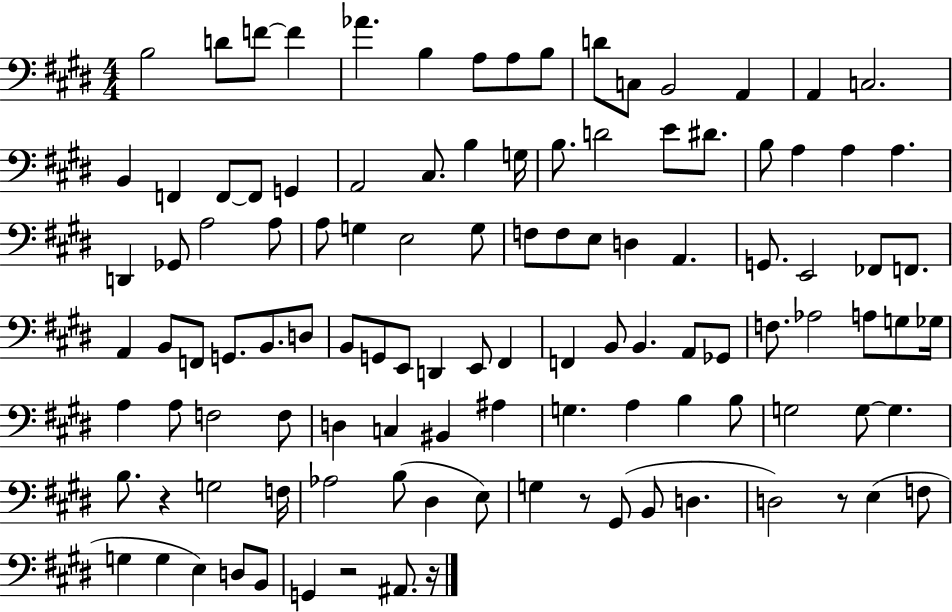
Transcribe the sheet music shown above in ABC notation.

X:1
T:
M:4/4
L:1/8
K:E clef=bass
B,4 =D =F- =F2 | _A3 B,2 =A, =A, B, | =D =C, B,,4 A,,2 | A,,2 =C,6 |
B,,2 =F,,2 =F,,- =F,, =G,,2 | A,,4 C,3/2 B,2 =G,/2 | B,3/2 =D4 E ^D3/2 | B, A,2 A,2 A,3 |
=D,,2 _G,, A,4 A, | A, =G,2 E,4 =G, | =F, =F, E, =D,2 A,,3 | =G,,3/2 E,,4 _F,, =F,,3/2 |
A,,2 B,, =F,, =G,,3/2 B,,3/2 =D, | B,, =G,, E,, =D,,2 E,, F,,2 | =F,,2 B,, B,,3 A,, _G,, | =F,3/2 _A,4 =A, =G, _G,/2 |
A,2 A, =F,4 =F, | =D,2 =C,2 ^B,,2 ^A,2 | =G,3 A,2 B,2 B, | =G,4 =G,- =G,3 |
B,3/2 z2 =G,4 =F,/2 | _A,4 (B, D,2 E,) | =G,2 z (^G,, B,, =D,3 | =D,4) z (E,2 =F, |
=G,2 =G,2 E,2) =D, B,, | =G,,2 z4 ^A,,3/2 z/2 |]